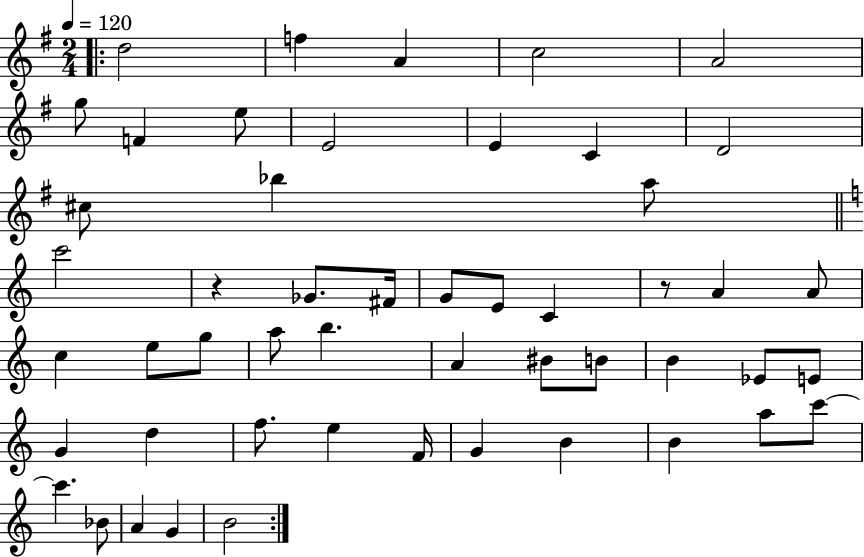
{
  \clef treble
  \numericTimeSignature
  \time 2/4
  \key g \major
  \tempo 4 = 120
  \repeat volta 2 { \bar ".|:" d''2 | f''4 a'4 | c''2 | a'2 | \break g''8 f'4 e''8 | e'2 | e'4 c'4 | d'2 | \break cis''8 bes''4 a''8 | \bar "||" \break \key c \major c'''2 | r4 ges'8. fis'16 | g'8 e'8 c'4 | r8 a'4 a'8 | \break c''4 e''8 g''8 | a''8 b''4. | a'4 bis'8 b'8 | b'4 ees'8 e'8 | \break g'4 d''4 | f''8. e''4 f'16 | g'4 b'4 | b'4 a''8 c'''8~ | \break c'''4. bes'8 | a'4 g'4 | b'2 | }
}